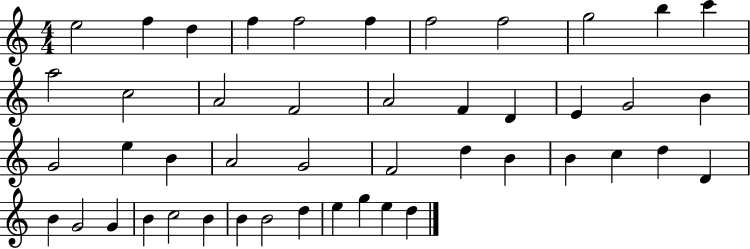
E5/h F5/q D5/q F5/q F5/h F5/q F5/h F5/h G5/h B5/q C6/q A5/h C5/h A4/h F4/h A4/h F4/q D4/q E4/q G4/h B4/q G4/h E5/q B4/q A4/h G4/h F4/h D5/q B4/q B4/q C5/q D5/q D4/q B4/q G4/h G4/q B4/q C5/h B4/q B4/q B4/h D5/q E5/q G5/q E5/q D5/q